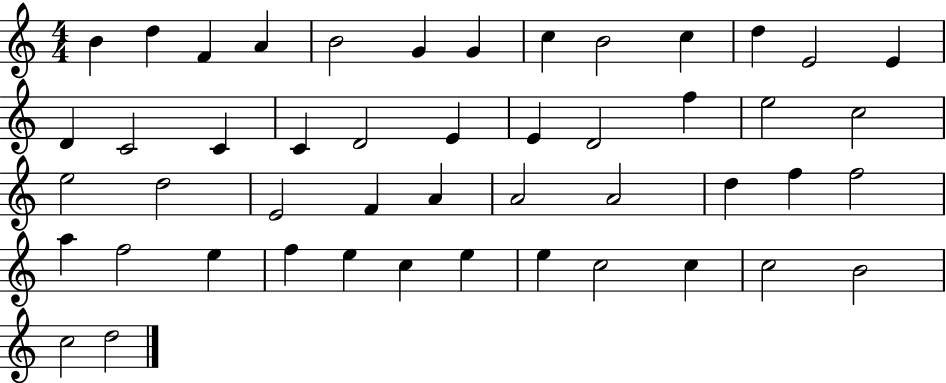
B4/q D5/q F4/q A4/q B4/h G4/q G4/q C5/q B4/h C5/q D5/q E4/h E4/q D4/q C4/h C4/q C4/q D4/h E4/q E4/q D4/h F5/q E5/h C5/h E5/h D5/h E4/h F4/q A4/q A4/h A4/h D5/q F5/q F5/h A5/q F5/h E5/q F5/q E5/q C5/q E5/q E5/q C5/h C5/q C5/h B4/h C5/h D5/h